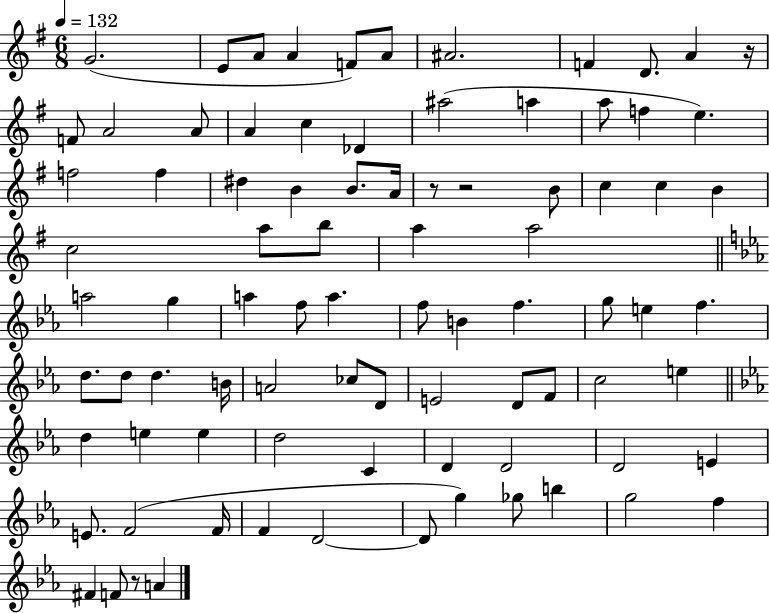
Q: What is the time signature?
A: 6/8